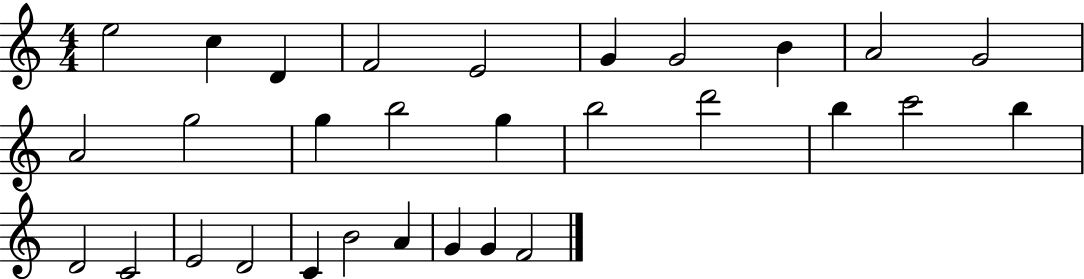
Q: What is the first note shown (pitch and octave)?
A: E5